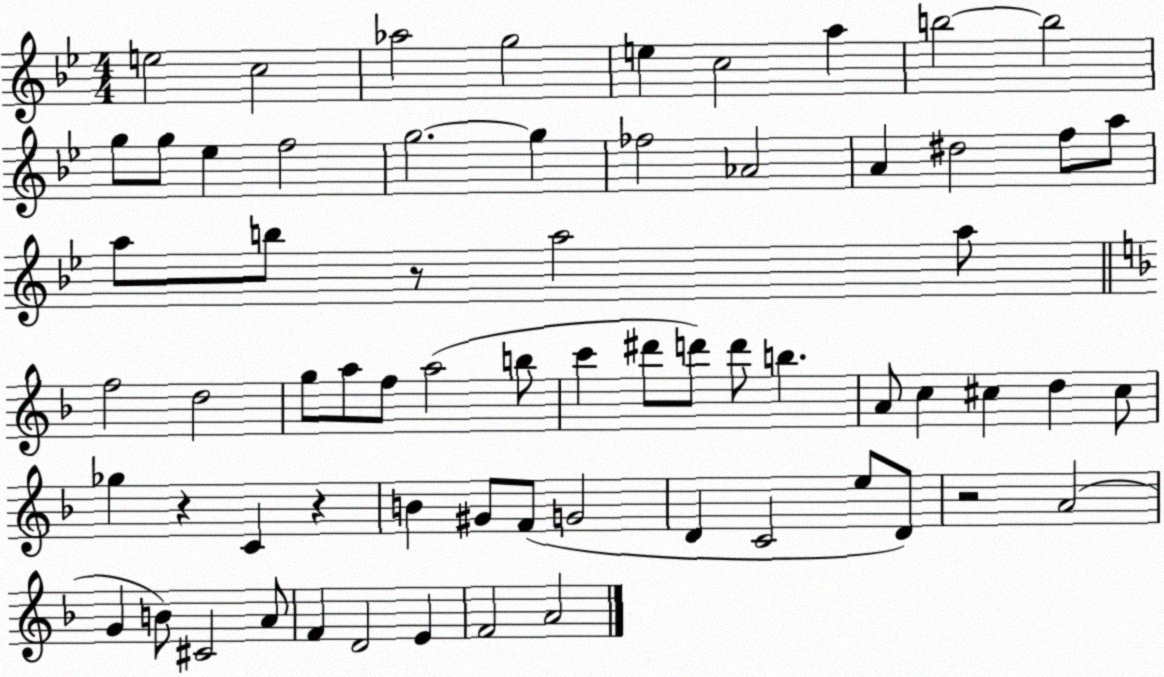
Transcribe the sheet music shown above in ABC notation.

X:1
T:
M:4/4
L:1/8
K:Bb
=e4 c4 | _a4 g4 | =e2 c4 a2 | =b4- =b4 |
g g e2 f4 | g6- g2 | _f4 _A4 | A2 ^d4 f a |
a =b z a4 a ||
K:F
f4 d4 | g a f (a4 =b | c'2 ^d' =d') =d' =b3 | A c2 ^c2 d2 ^c |
_g2 z2 C2 z2 | =B2 ^G (F =G4 | D2 C4 e D) | z4 (A4 |
G2 =B) ^C4 A | F2 D4 E2 | F4 A4 |]